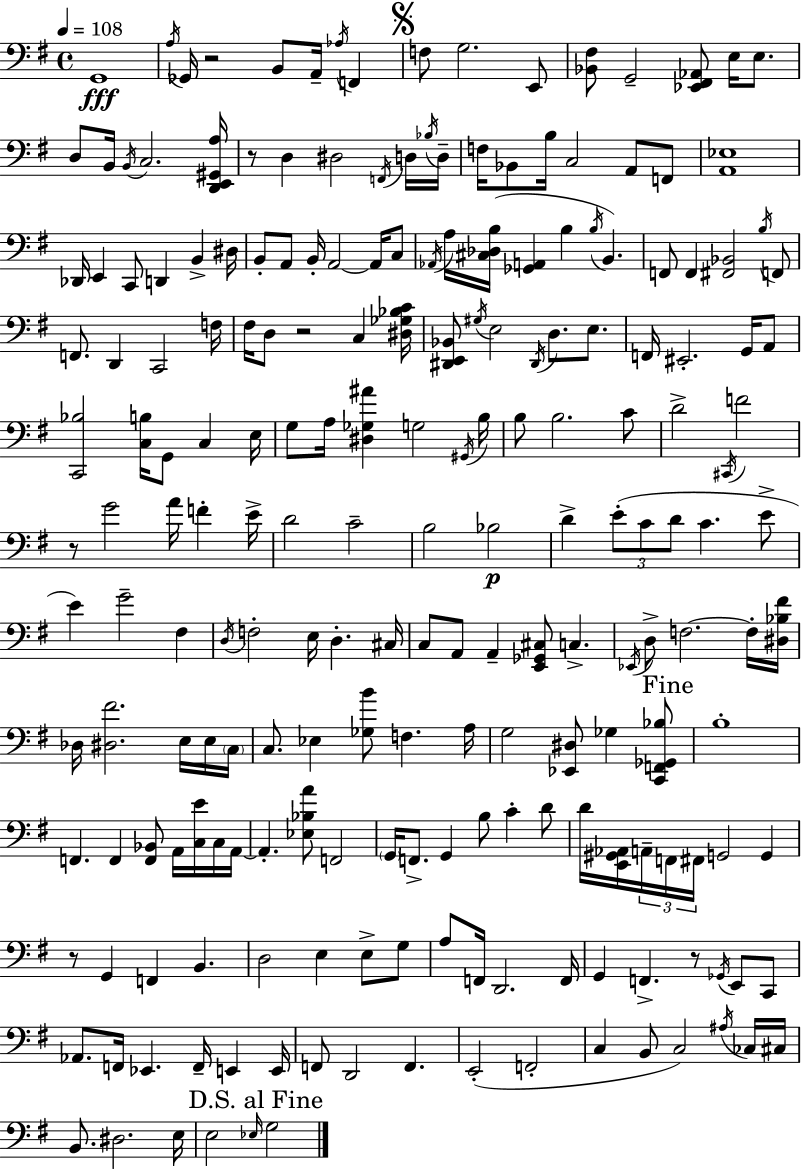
G2/w {A3/s} Gb2/s R/h B2/e A2/s {Ab3/s} F2/q F3/e G3/h. E2/e [Bb2,F#3]/e G2/h [Eb2,F#2,Ab2]/e E3/s E3/e. D3/e B2/s {B2/s} C3/h. [D2,E2,G#2,A3]/s R/e D3/q D#3/h {F2/s} D3/s {Bb3/s} D3/s F3/s Bb2/e B3/s C3/h A2/e F2/e [A2,Eb3]/w Db2/s E2/q C2/e D2/q B2/q D#3/s B2/e A2/e B2/s A2/h A2/s C3/e {Ab2/s} A3/s [C#3,Db3,B3]/s [Gb2,A2]/q B3/q {B3/s} B2/q. F2/e F2/q [F#2,Bb2]/h {B3/s} F2/e F2/e. D2/q C2/h F3/s F#3/s D3/e R/h C3/q [D#3,Gb3,Bb3,C4]/s [D#2,E2,Bb2]/e {G#3/s} E3/h {D#2/s} D3/e. E3/e. F2/s E#2/h. G2/s A2/e [C2,Bb3]/h [C3,B3]/s G2/e C3/q E3/s G3/e A3/s [D#3,Gb3,A#4]/q G3/h {G#2/s} B3/s B3/e B3/h. C4/e D4/h {C#2/s} F4/h R/e G4/h A4/s F4/q E4/s D4/h C4/h B3/h Bb3/h D4/q 3(E4/e C4/e D4/e) C4/q. E4/e E4/q G4/h F#3/q {D3/s} F3/h E3/s D3/q. C#3/s C3/e A2/e A2/q [E2,Gb2,C#3]/e C3/q. {Eb2/s} D3/e F3/h. F3/s [D#3,Bb3,F#4]/s Db3/s [D#3,F#4]/h. E3/s E3/s C3/s C3/e. Eb3/q [Gb3,B4]/e F3/q. A3/s G3/h [Eb2,D#3]/e Gb3/q [C2,F2,Gb2,Bb3]/e B3/w F2/q. F2/q [F2,Bb2]/e A2/s [C3,E4]/s C3/s A2/s A2/q. [Eb3,Bb3,A4]/e F2/h G2/s F2/e. G2/q B3/e C4/q D4/e D4/s [E2,G#2,Ab2]/s 3(A2/s F2/s F#2/s) G2/h G2/q R/e G2/q F2/q B2/q. D3/h E3/q E3/e G3/e A3/e F2/s D2/h. F2/s G2/q F2/q. R/e {Gb2/s} E2/e C2/e Ab2/e. F2/s Eb2/q. F2/s E2/q E2/s F2/e D2/h F2/q. E2/h F2/h C3/q B2/e C3/h {A#3/s} Cb3/s C#3/s B2/e. D#3/h. E3/s E3/h {Eb3/s} G3/h